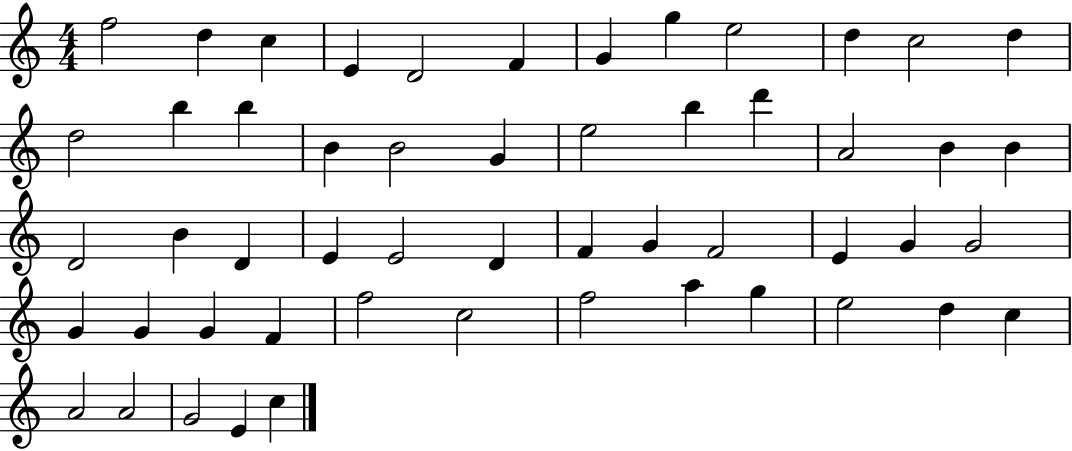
{
  \clef treble
  \numericTimeSignature
  \time 4/4
  \key c \major
  f''2 d''4 c''4 | e'4 d'2 f'4 | g'4 g''4 e''2 | d''4 c''2 d''4 | \break d''2 b''4 b''4 | b'4 b'2 g'4 | e''2 b''4 d'''4 | a'2 b'4 b'4 | \break d'2 b'4 d'4 | e'4 e'2 d'4 | f'4 g'4 f'2 | e'4 g'4 g'2 | \break g'4 g'4 g'4 f'4 | f''2 c''2 | f''2 a''4 g''4 | e''2 d''4 c''4 | \break a'2 a'2 | g'2 e'4 c''4 | \bar "|."
}